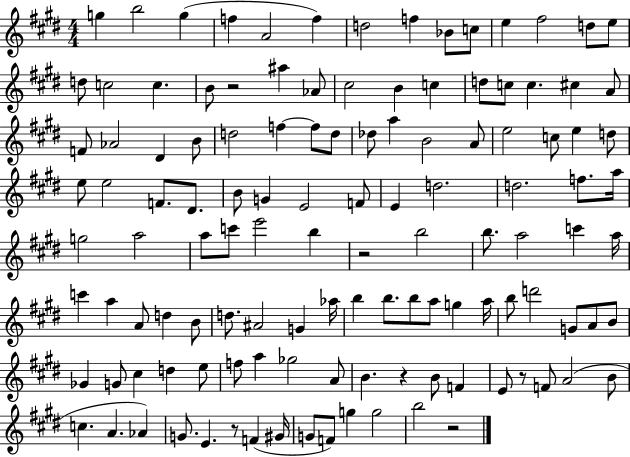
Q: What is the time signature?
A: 4/4